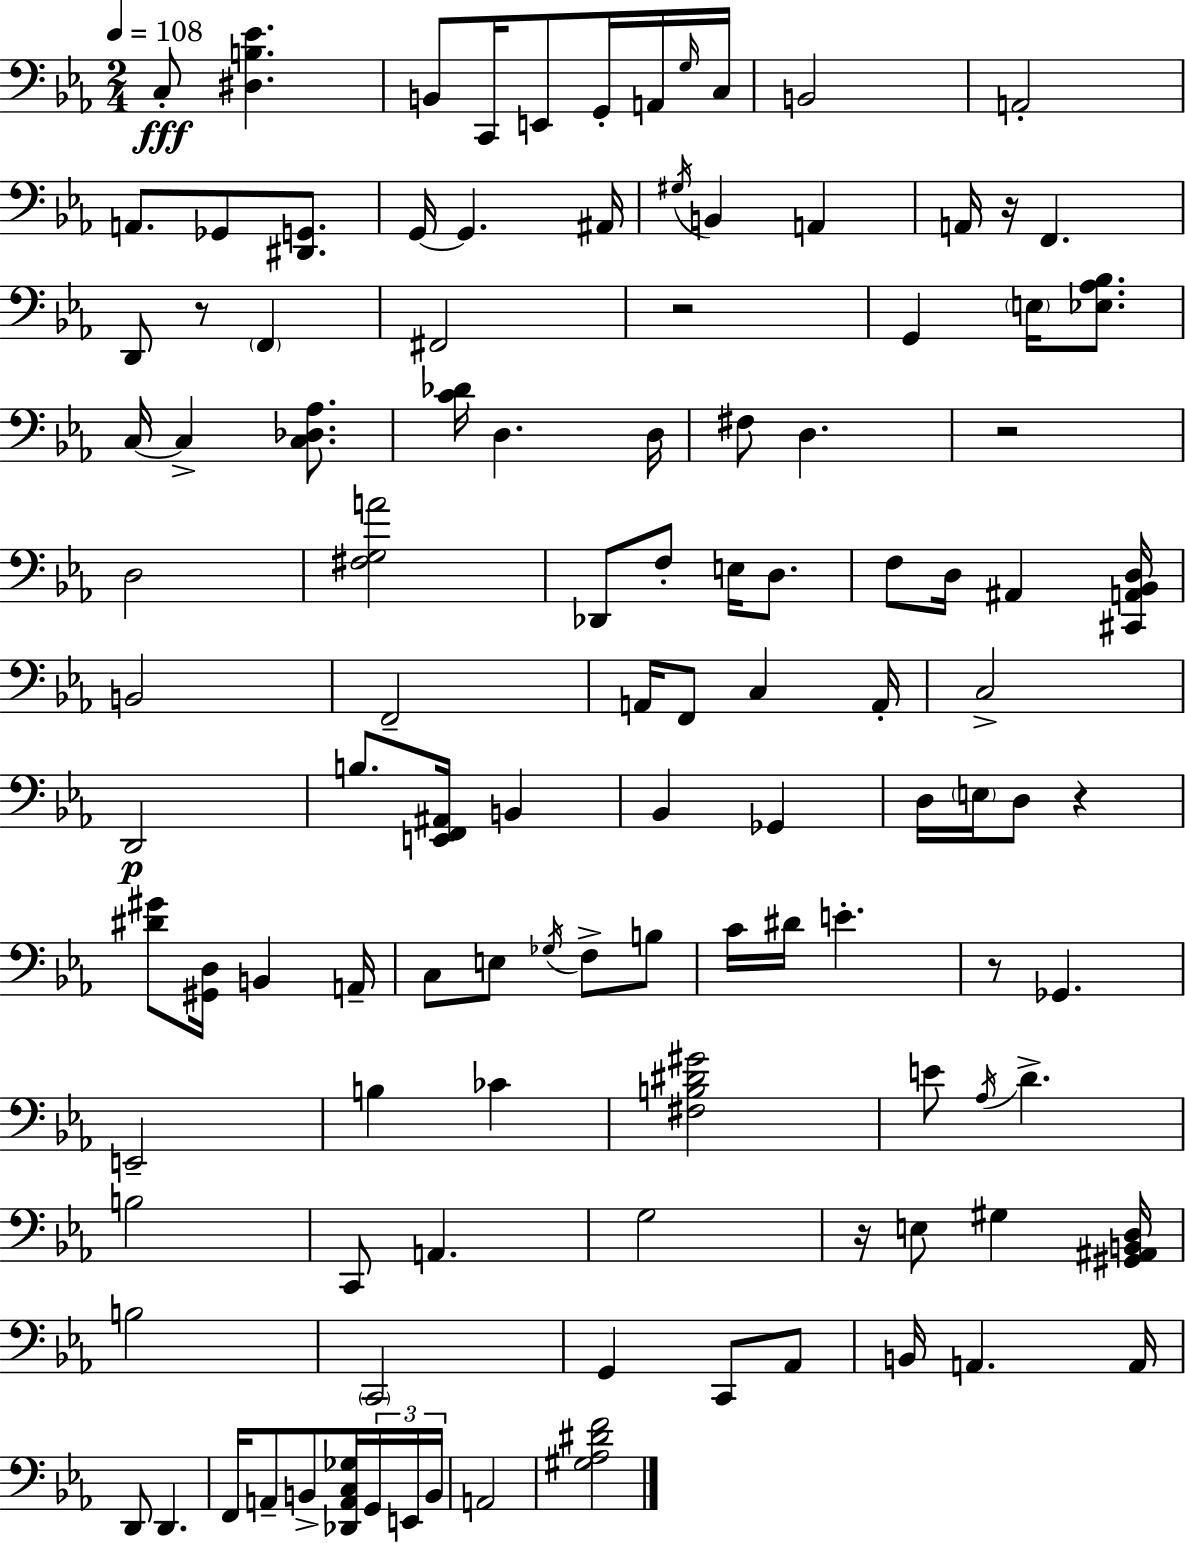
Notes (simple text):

C3/e [D#3,B3,Eb4]/q. B2/e C2/s E2/e G2/s A2/s {G3/s} C3/s B2/h A2/h A2/e. Gb2/e [D#2,G2]/e. G2/s G2/q. A#2/s {G#3/s} B2/q A2/q A2/s R/s F2/q. D2/e R/e F2/q F#2/h R/h G2/q E3/s [Eb3,Ab3,Bb3]/e. C3/s C3/q [C3,Db3,Ab3]/e. [C4,Db4]/s D3/q. D3/s F#3/e D3/q. R/h D3/h [F#3,G3,A4]/h Db2/e F3/e E3/s D3/e. F3/e D3/s A#2/q [C#2,A2,Bb2,D3]/s B2/h F2/h A2/s F2/e C3/q A2/s C3/h D2/h B3/e. [E2,F2,A#2]/s B2/q Bb2/q Gb2/q D3/s E3/s D3/e R/q [D#4,G#4]/e [G#2,D3]/s B2/q A2/s C3/e E3/e {Gb3/s} F3/e B3/e C4/s D#4/s E4/q. R/e Gb2/q. E2/h B3/q Cb4/q [F#3,B3,D#4,G#4]/h E4/e {Ab3/s} D4/q. B3/h C2/e A2/q. G3/h R/s E3/e G#3/q [G#2,A#2,B2,D3]/s B3/h C2/h G2/q C2/e Ab2/e B2/s A2/q. A2/s D2/e D2/q. F2/s A2/e B2/e [Db2,A2,C3,Gb3]/s 3(G2/s E2/s B2/s) A2/h [G#3,Ab3,D#4,F4]/h